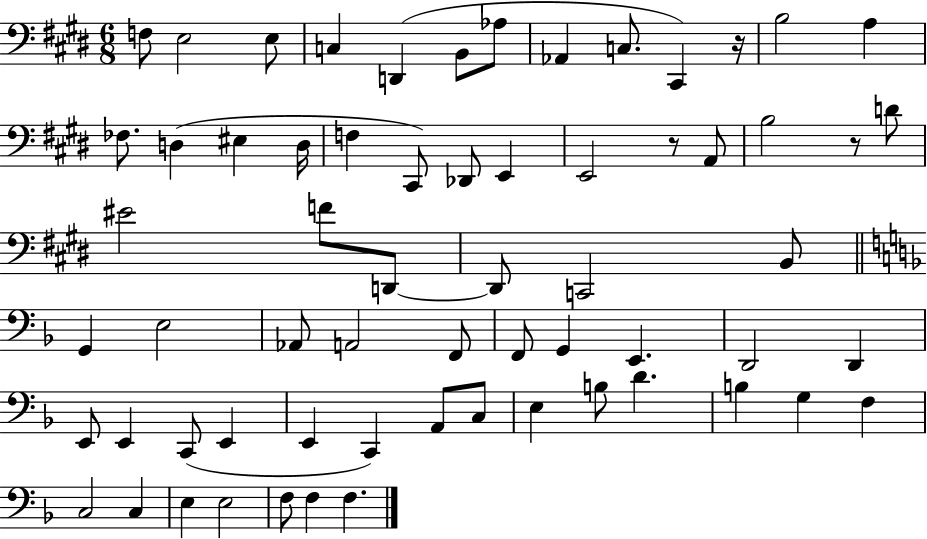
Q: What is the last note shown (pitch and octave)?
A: F3